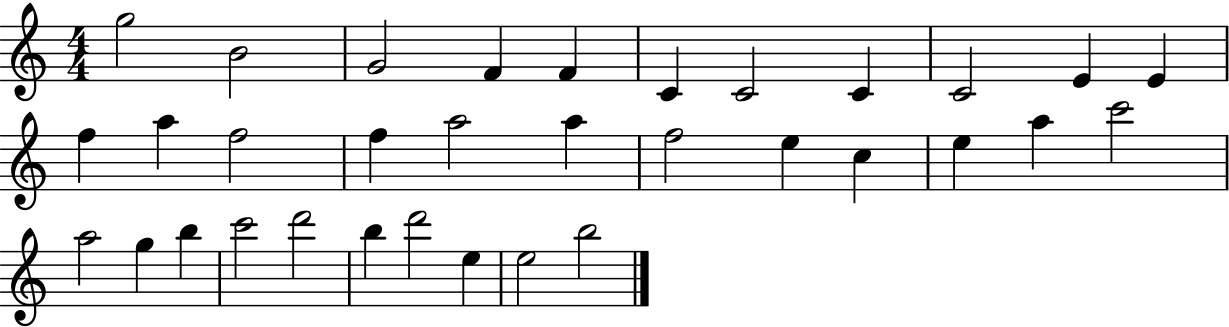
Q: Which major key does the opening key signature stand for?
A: C major